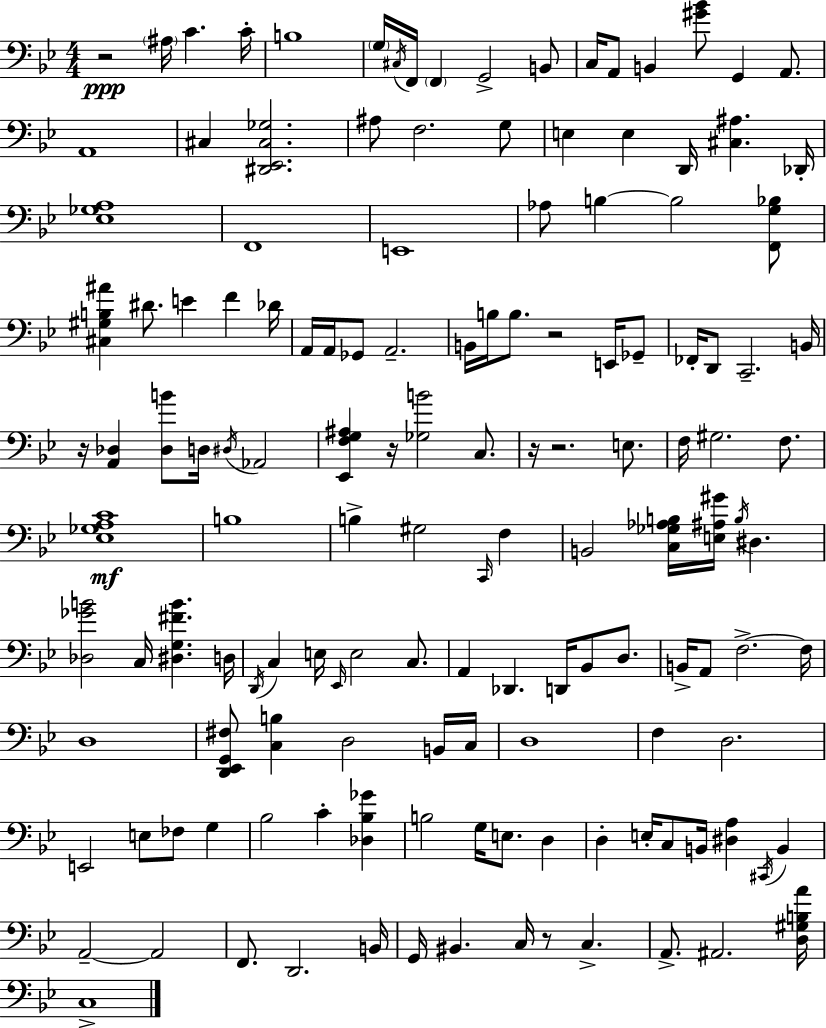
{
  \clef bass
  \numericTimeSignature
  \time 4/4
  \key bes \major
  r2\ppp \parenthesize ais16 c'4. c'16-. | b1 | \parenthesize g16 \acciaccatura { cis16 } f,16 \parenthesize f,4 g,2-> b,8 | c16 a,8 b,4 <gis' bes'>8 g,4 a,8. | \break a,1 | cis4 <dis, ees, cis ges>2. | ais8 f2. g8 | e4 e4 d,16 <cis ais>4. des,16-. | \break <ees ges a>1 | f,1 | e,1 | aes8 b4~ b2 <f, g bes>8 | \break <cis gis b ais'>4 dis'8. e'4 f'4 des'16 | a,16 a,16 ges,8 a,2.-- | b,16 b16 b8. r2 e,16 ges,8-- | fes,16-. d,8 c,2.-- b,16 | \break r16 <a, des>4 <des b'>8 d16 \acciaccatura { dis16 } aes,2 | <ees, f g ais>4 r16 <ges b'>2 c8. | r16 r2. e8. | f16 gis2. f8. | \break <ees ges a c'>1\mf | b1 | b4-> gis2 \grace { c,16 } f4 | b,2 <c ges aes b>16 <e ais gis'>16 \acciaccatura { b16 } dis4. | \break <des ges' b'>2 c16 <dis g fis' b'>4. d16 | \acciaccatura { d,16 } c4 e16 \grace { ees,16 } e2 c8. | a,4 des,4. d,16 bes,8 d8. | b,16-> a,8 f2.->~ f16 | \break d1 | <d, ees, g, fis>8 <c b>4 d2 b,16 c16 | d1 | f4 d2. | \break e,2 e8 fes8 g4 | bes2 c'4-. <des bes ges'>4 | b2 g16 e8. d4 | d4-. e16-. c8 b,16 <dis a>4 \acciaccatura { cis,16 } b,4 | \break a,2--~ a,2 | f,8. d,2. b,16 | g,16 bis,4. c16 r8 c4.-> | a,8.-> ais,2. <d gis b a'>16 | \break c1-> | \bar "|."
}